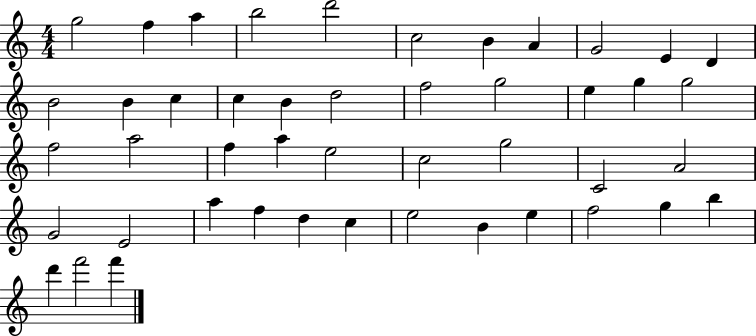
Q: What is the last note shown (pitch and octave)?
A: F6